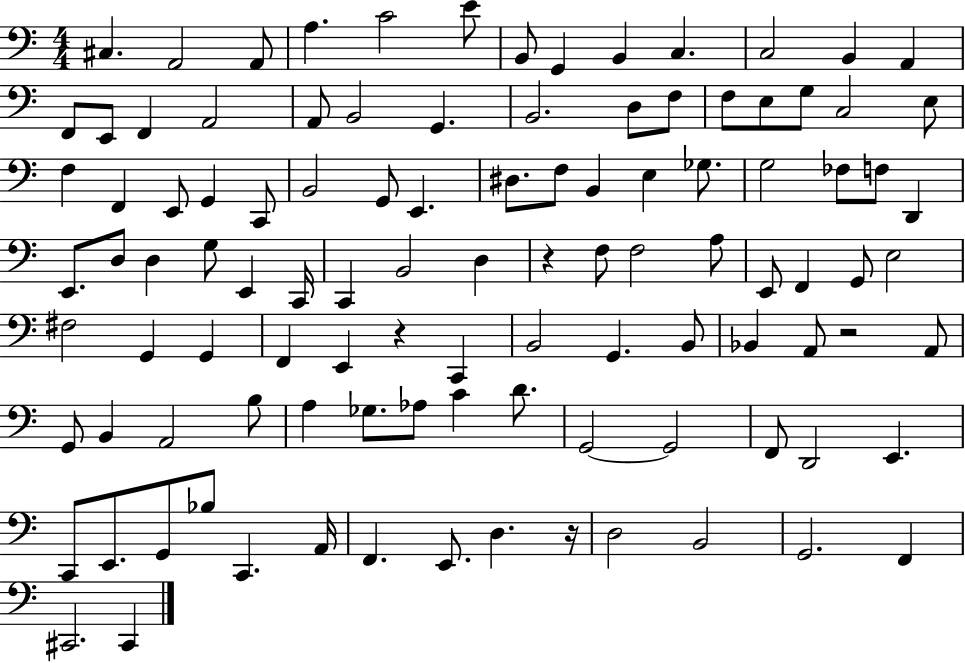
X:1
T:
M:4/4
L:1/8
K:C clef=bass
^C,3 A,,4 A,, | A,3 C4 E | B,, G,,2 B,,2 C,3 | C,4 B,,2 A,,2 |
F,, E,, F,,2 A,,4 | A,, B,,4 G,,3 | B,,6 D, F, | F, E, G, C,4 E, |
F,2 F,,2 E,, G,,2 C,, | B,,4 G,, E,,3 | ^D,3/2 F, B,,2 E,2 _G,3/2 | G,4 _F, =F, D,,2 |
E,,3/2 D, D,2 G, E,,2 C,,/2 | C,,2 B,,4 D,2 | z2 F, F,4 A, | E,, F,,2 G,, E,4 |
^F,4 G,,2 G,,2 | F,,2 E,,2 z2 C,,2 | B,,4 G,,3 B,, | _B,,2 A,, z4 A,, |
G,, B,,2 A,,4 B, | A,2 _G,3/2 _A, C2 D3/2 | G,,4- G,,4 | F,, D,,4 E,,3 |
C,, E,,3/2 G,, _B, C,,3 A,,/2 | F,,3 E,,3/2 D,3 z/2 | D,4 B,,4 | G,,6 F,,2 |
^C,,6 ^C,,2 |]